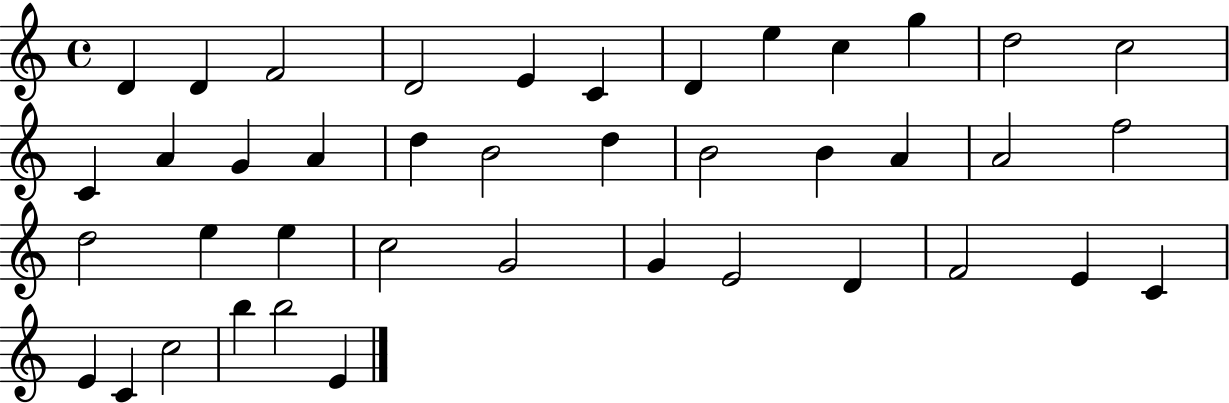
{
  \clef treble
  \time 4/4
  \defaultTimeSignature
  \key c \major
  d'4 d'4 f'2 | d'2 e'4 c'4 | d'4 e''4 c''4 g''4 | d''2 c''2 | \break c'4 a'4 g'4 a'4 | d''4 b'2 d''4 | b'2 b'4 a'4 | a'2 f''2 | \break d''2 e''4 e''4 | c''2 g'2 | g'4 e'2 d'4 | f'2 e'4 c'4 | \break e'4 c'4 c''2 | b''4 b''2 e'4 | \bar "|."
}